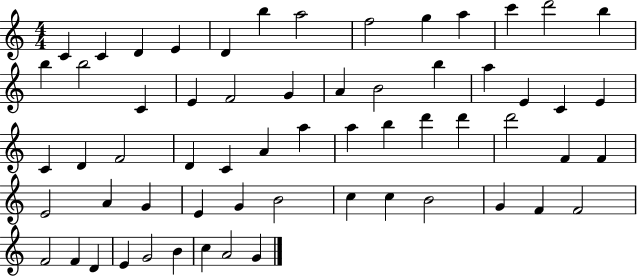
C4/q C4/q D4/q E4/q D4/q B5/q A5/h F5/h G5/q A5/q C6/q D6/h B5/q B5/q B5/h C4/q E4/q F4/h G4/q A4/q B4/h B5/q A5/q E4/q C4/q E4/q C4/q D4/q F4/h D4/q C4/q A4/q A5/q A5/q B5/q D6/q D6/q D6/h F4/q F4/q E4/h A4/q G4/q E4/q G4/q B4/h C5/q C5/q B4/h G4/q F4/q F4/h F4/h F4/q D4/q E4/q G4/h B4/q C5/q A4/h G4/q